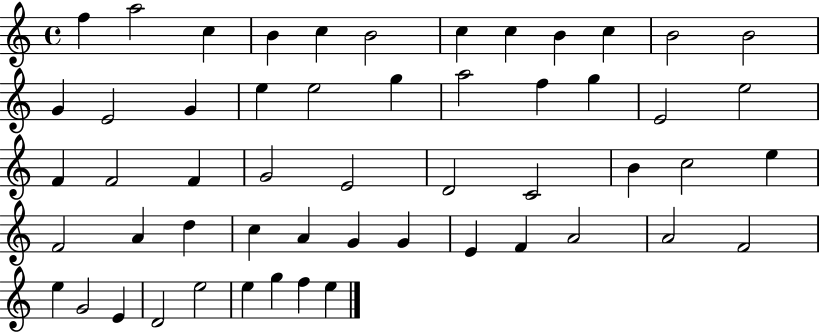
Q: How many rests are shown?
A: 0